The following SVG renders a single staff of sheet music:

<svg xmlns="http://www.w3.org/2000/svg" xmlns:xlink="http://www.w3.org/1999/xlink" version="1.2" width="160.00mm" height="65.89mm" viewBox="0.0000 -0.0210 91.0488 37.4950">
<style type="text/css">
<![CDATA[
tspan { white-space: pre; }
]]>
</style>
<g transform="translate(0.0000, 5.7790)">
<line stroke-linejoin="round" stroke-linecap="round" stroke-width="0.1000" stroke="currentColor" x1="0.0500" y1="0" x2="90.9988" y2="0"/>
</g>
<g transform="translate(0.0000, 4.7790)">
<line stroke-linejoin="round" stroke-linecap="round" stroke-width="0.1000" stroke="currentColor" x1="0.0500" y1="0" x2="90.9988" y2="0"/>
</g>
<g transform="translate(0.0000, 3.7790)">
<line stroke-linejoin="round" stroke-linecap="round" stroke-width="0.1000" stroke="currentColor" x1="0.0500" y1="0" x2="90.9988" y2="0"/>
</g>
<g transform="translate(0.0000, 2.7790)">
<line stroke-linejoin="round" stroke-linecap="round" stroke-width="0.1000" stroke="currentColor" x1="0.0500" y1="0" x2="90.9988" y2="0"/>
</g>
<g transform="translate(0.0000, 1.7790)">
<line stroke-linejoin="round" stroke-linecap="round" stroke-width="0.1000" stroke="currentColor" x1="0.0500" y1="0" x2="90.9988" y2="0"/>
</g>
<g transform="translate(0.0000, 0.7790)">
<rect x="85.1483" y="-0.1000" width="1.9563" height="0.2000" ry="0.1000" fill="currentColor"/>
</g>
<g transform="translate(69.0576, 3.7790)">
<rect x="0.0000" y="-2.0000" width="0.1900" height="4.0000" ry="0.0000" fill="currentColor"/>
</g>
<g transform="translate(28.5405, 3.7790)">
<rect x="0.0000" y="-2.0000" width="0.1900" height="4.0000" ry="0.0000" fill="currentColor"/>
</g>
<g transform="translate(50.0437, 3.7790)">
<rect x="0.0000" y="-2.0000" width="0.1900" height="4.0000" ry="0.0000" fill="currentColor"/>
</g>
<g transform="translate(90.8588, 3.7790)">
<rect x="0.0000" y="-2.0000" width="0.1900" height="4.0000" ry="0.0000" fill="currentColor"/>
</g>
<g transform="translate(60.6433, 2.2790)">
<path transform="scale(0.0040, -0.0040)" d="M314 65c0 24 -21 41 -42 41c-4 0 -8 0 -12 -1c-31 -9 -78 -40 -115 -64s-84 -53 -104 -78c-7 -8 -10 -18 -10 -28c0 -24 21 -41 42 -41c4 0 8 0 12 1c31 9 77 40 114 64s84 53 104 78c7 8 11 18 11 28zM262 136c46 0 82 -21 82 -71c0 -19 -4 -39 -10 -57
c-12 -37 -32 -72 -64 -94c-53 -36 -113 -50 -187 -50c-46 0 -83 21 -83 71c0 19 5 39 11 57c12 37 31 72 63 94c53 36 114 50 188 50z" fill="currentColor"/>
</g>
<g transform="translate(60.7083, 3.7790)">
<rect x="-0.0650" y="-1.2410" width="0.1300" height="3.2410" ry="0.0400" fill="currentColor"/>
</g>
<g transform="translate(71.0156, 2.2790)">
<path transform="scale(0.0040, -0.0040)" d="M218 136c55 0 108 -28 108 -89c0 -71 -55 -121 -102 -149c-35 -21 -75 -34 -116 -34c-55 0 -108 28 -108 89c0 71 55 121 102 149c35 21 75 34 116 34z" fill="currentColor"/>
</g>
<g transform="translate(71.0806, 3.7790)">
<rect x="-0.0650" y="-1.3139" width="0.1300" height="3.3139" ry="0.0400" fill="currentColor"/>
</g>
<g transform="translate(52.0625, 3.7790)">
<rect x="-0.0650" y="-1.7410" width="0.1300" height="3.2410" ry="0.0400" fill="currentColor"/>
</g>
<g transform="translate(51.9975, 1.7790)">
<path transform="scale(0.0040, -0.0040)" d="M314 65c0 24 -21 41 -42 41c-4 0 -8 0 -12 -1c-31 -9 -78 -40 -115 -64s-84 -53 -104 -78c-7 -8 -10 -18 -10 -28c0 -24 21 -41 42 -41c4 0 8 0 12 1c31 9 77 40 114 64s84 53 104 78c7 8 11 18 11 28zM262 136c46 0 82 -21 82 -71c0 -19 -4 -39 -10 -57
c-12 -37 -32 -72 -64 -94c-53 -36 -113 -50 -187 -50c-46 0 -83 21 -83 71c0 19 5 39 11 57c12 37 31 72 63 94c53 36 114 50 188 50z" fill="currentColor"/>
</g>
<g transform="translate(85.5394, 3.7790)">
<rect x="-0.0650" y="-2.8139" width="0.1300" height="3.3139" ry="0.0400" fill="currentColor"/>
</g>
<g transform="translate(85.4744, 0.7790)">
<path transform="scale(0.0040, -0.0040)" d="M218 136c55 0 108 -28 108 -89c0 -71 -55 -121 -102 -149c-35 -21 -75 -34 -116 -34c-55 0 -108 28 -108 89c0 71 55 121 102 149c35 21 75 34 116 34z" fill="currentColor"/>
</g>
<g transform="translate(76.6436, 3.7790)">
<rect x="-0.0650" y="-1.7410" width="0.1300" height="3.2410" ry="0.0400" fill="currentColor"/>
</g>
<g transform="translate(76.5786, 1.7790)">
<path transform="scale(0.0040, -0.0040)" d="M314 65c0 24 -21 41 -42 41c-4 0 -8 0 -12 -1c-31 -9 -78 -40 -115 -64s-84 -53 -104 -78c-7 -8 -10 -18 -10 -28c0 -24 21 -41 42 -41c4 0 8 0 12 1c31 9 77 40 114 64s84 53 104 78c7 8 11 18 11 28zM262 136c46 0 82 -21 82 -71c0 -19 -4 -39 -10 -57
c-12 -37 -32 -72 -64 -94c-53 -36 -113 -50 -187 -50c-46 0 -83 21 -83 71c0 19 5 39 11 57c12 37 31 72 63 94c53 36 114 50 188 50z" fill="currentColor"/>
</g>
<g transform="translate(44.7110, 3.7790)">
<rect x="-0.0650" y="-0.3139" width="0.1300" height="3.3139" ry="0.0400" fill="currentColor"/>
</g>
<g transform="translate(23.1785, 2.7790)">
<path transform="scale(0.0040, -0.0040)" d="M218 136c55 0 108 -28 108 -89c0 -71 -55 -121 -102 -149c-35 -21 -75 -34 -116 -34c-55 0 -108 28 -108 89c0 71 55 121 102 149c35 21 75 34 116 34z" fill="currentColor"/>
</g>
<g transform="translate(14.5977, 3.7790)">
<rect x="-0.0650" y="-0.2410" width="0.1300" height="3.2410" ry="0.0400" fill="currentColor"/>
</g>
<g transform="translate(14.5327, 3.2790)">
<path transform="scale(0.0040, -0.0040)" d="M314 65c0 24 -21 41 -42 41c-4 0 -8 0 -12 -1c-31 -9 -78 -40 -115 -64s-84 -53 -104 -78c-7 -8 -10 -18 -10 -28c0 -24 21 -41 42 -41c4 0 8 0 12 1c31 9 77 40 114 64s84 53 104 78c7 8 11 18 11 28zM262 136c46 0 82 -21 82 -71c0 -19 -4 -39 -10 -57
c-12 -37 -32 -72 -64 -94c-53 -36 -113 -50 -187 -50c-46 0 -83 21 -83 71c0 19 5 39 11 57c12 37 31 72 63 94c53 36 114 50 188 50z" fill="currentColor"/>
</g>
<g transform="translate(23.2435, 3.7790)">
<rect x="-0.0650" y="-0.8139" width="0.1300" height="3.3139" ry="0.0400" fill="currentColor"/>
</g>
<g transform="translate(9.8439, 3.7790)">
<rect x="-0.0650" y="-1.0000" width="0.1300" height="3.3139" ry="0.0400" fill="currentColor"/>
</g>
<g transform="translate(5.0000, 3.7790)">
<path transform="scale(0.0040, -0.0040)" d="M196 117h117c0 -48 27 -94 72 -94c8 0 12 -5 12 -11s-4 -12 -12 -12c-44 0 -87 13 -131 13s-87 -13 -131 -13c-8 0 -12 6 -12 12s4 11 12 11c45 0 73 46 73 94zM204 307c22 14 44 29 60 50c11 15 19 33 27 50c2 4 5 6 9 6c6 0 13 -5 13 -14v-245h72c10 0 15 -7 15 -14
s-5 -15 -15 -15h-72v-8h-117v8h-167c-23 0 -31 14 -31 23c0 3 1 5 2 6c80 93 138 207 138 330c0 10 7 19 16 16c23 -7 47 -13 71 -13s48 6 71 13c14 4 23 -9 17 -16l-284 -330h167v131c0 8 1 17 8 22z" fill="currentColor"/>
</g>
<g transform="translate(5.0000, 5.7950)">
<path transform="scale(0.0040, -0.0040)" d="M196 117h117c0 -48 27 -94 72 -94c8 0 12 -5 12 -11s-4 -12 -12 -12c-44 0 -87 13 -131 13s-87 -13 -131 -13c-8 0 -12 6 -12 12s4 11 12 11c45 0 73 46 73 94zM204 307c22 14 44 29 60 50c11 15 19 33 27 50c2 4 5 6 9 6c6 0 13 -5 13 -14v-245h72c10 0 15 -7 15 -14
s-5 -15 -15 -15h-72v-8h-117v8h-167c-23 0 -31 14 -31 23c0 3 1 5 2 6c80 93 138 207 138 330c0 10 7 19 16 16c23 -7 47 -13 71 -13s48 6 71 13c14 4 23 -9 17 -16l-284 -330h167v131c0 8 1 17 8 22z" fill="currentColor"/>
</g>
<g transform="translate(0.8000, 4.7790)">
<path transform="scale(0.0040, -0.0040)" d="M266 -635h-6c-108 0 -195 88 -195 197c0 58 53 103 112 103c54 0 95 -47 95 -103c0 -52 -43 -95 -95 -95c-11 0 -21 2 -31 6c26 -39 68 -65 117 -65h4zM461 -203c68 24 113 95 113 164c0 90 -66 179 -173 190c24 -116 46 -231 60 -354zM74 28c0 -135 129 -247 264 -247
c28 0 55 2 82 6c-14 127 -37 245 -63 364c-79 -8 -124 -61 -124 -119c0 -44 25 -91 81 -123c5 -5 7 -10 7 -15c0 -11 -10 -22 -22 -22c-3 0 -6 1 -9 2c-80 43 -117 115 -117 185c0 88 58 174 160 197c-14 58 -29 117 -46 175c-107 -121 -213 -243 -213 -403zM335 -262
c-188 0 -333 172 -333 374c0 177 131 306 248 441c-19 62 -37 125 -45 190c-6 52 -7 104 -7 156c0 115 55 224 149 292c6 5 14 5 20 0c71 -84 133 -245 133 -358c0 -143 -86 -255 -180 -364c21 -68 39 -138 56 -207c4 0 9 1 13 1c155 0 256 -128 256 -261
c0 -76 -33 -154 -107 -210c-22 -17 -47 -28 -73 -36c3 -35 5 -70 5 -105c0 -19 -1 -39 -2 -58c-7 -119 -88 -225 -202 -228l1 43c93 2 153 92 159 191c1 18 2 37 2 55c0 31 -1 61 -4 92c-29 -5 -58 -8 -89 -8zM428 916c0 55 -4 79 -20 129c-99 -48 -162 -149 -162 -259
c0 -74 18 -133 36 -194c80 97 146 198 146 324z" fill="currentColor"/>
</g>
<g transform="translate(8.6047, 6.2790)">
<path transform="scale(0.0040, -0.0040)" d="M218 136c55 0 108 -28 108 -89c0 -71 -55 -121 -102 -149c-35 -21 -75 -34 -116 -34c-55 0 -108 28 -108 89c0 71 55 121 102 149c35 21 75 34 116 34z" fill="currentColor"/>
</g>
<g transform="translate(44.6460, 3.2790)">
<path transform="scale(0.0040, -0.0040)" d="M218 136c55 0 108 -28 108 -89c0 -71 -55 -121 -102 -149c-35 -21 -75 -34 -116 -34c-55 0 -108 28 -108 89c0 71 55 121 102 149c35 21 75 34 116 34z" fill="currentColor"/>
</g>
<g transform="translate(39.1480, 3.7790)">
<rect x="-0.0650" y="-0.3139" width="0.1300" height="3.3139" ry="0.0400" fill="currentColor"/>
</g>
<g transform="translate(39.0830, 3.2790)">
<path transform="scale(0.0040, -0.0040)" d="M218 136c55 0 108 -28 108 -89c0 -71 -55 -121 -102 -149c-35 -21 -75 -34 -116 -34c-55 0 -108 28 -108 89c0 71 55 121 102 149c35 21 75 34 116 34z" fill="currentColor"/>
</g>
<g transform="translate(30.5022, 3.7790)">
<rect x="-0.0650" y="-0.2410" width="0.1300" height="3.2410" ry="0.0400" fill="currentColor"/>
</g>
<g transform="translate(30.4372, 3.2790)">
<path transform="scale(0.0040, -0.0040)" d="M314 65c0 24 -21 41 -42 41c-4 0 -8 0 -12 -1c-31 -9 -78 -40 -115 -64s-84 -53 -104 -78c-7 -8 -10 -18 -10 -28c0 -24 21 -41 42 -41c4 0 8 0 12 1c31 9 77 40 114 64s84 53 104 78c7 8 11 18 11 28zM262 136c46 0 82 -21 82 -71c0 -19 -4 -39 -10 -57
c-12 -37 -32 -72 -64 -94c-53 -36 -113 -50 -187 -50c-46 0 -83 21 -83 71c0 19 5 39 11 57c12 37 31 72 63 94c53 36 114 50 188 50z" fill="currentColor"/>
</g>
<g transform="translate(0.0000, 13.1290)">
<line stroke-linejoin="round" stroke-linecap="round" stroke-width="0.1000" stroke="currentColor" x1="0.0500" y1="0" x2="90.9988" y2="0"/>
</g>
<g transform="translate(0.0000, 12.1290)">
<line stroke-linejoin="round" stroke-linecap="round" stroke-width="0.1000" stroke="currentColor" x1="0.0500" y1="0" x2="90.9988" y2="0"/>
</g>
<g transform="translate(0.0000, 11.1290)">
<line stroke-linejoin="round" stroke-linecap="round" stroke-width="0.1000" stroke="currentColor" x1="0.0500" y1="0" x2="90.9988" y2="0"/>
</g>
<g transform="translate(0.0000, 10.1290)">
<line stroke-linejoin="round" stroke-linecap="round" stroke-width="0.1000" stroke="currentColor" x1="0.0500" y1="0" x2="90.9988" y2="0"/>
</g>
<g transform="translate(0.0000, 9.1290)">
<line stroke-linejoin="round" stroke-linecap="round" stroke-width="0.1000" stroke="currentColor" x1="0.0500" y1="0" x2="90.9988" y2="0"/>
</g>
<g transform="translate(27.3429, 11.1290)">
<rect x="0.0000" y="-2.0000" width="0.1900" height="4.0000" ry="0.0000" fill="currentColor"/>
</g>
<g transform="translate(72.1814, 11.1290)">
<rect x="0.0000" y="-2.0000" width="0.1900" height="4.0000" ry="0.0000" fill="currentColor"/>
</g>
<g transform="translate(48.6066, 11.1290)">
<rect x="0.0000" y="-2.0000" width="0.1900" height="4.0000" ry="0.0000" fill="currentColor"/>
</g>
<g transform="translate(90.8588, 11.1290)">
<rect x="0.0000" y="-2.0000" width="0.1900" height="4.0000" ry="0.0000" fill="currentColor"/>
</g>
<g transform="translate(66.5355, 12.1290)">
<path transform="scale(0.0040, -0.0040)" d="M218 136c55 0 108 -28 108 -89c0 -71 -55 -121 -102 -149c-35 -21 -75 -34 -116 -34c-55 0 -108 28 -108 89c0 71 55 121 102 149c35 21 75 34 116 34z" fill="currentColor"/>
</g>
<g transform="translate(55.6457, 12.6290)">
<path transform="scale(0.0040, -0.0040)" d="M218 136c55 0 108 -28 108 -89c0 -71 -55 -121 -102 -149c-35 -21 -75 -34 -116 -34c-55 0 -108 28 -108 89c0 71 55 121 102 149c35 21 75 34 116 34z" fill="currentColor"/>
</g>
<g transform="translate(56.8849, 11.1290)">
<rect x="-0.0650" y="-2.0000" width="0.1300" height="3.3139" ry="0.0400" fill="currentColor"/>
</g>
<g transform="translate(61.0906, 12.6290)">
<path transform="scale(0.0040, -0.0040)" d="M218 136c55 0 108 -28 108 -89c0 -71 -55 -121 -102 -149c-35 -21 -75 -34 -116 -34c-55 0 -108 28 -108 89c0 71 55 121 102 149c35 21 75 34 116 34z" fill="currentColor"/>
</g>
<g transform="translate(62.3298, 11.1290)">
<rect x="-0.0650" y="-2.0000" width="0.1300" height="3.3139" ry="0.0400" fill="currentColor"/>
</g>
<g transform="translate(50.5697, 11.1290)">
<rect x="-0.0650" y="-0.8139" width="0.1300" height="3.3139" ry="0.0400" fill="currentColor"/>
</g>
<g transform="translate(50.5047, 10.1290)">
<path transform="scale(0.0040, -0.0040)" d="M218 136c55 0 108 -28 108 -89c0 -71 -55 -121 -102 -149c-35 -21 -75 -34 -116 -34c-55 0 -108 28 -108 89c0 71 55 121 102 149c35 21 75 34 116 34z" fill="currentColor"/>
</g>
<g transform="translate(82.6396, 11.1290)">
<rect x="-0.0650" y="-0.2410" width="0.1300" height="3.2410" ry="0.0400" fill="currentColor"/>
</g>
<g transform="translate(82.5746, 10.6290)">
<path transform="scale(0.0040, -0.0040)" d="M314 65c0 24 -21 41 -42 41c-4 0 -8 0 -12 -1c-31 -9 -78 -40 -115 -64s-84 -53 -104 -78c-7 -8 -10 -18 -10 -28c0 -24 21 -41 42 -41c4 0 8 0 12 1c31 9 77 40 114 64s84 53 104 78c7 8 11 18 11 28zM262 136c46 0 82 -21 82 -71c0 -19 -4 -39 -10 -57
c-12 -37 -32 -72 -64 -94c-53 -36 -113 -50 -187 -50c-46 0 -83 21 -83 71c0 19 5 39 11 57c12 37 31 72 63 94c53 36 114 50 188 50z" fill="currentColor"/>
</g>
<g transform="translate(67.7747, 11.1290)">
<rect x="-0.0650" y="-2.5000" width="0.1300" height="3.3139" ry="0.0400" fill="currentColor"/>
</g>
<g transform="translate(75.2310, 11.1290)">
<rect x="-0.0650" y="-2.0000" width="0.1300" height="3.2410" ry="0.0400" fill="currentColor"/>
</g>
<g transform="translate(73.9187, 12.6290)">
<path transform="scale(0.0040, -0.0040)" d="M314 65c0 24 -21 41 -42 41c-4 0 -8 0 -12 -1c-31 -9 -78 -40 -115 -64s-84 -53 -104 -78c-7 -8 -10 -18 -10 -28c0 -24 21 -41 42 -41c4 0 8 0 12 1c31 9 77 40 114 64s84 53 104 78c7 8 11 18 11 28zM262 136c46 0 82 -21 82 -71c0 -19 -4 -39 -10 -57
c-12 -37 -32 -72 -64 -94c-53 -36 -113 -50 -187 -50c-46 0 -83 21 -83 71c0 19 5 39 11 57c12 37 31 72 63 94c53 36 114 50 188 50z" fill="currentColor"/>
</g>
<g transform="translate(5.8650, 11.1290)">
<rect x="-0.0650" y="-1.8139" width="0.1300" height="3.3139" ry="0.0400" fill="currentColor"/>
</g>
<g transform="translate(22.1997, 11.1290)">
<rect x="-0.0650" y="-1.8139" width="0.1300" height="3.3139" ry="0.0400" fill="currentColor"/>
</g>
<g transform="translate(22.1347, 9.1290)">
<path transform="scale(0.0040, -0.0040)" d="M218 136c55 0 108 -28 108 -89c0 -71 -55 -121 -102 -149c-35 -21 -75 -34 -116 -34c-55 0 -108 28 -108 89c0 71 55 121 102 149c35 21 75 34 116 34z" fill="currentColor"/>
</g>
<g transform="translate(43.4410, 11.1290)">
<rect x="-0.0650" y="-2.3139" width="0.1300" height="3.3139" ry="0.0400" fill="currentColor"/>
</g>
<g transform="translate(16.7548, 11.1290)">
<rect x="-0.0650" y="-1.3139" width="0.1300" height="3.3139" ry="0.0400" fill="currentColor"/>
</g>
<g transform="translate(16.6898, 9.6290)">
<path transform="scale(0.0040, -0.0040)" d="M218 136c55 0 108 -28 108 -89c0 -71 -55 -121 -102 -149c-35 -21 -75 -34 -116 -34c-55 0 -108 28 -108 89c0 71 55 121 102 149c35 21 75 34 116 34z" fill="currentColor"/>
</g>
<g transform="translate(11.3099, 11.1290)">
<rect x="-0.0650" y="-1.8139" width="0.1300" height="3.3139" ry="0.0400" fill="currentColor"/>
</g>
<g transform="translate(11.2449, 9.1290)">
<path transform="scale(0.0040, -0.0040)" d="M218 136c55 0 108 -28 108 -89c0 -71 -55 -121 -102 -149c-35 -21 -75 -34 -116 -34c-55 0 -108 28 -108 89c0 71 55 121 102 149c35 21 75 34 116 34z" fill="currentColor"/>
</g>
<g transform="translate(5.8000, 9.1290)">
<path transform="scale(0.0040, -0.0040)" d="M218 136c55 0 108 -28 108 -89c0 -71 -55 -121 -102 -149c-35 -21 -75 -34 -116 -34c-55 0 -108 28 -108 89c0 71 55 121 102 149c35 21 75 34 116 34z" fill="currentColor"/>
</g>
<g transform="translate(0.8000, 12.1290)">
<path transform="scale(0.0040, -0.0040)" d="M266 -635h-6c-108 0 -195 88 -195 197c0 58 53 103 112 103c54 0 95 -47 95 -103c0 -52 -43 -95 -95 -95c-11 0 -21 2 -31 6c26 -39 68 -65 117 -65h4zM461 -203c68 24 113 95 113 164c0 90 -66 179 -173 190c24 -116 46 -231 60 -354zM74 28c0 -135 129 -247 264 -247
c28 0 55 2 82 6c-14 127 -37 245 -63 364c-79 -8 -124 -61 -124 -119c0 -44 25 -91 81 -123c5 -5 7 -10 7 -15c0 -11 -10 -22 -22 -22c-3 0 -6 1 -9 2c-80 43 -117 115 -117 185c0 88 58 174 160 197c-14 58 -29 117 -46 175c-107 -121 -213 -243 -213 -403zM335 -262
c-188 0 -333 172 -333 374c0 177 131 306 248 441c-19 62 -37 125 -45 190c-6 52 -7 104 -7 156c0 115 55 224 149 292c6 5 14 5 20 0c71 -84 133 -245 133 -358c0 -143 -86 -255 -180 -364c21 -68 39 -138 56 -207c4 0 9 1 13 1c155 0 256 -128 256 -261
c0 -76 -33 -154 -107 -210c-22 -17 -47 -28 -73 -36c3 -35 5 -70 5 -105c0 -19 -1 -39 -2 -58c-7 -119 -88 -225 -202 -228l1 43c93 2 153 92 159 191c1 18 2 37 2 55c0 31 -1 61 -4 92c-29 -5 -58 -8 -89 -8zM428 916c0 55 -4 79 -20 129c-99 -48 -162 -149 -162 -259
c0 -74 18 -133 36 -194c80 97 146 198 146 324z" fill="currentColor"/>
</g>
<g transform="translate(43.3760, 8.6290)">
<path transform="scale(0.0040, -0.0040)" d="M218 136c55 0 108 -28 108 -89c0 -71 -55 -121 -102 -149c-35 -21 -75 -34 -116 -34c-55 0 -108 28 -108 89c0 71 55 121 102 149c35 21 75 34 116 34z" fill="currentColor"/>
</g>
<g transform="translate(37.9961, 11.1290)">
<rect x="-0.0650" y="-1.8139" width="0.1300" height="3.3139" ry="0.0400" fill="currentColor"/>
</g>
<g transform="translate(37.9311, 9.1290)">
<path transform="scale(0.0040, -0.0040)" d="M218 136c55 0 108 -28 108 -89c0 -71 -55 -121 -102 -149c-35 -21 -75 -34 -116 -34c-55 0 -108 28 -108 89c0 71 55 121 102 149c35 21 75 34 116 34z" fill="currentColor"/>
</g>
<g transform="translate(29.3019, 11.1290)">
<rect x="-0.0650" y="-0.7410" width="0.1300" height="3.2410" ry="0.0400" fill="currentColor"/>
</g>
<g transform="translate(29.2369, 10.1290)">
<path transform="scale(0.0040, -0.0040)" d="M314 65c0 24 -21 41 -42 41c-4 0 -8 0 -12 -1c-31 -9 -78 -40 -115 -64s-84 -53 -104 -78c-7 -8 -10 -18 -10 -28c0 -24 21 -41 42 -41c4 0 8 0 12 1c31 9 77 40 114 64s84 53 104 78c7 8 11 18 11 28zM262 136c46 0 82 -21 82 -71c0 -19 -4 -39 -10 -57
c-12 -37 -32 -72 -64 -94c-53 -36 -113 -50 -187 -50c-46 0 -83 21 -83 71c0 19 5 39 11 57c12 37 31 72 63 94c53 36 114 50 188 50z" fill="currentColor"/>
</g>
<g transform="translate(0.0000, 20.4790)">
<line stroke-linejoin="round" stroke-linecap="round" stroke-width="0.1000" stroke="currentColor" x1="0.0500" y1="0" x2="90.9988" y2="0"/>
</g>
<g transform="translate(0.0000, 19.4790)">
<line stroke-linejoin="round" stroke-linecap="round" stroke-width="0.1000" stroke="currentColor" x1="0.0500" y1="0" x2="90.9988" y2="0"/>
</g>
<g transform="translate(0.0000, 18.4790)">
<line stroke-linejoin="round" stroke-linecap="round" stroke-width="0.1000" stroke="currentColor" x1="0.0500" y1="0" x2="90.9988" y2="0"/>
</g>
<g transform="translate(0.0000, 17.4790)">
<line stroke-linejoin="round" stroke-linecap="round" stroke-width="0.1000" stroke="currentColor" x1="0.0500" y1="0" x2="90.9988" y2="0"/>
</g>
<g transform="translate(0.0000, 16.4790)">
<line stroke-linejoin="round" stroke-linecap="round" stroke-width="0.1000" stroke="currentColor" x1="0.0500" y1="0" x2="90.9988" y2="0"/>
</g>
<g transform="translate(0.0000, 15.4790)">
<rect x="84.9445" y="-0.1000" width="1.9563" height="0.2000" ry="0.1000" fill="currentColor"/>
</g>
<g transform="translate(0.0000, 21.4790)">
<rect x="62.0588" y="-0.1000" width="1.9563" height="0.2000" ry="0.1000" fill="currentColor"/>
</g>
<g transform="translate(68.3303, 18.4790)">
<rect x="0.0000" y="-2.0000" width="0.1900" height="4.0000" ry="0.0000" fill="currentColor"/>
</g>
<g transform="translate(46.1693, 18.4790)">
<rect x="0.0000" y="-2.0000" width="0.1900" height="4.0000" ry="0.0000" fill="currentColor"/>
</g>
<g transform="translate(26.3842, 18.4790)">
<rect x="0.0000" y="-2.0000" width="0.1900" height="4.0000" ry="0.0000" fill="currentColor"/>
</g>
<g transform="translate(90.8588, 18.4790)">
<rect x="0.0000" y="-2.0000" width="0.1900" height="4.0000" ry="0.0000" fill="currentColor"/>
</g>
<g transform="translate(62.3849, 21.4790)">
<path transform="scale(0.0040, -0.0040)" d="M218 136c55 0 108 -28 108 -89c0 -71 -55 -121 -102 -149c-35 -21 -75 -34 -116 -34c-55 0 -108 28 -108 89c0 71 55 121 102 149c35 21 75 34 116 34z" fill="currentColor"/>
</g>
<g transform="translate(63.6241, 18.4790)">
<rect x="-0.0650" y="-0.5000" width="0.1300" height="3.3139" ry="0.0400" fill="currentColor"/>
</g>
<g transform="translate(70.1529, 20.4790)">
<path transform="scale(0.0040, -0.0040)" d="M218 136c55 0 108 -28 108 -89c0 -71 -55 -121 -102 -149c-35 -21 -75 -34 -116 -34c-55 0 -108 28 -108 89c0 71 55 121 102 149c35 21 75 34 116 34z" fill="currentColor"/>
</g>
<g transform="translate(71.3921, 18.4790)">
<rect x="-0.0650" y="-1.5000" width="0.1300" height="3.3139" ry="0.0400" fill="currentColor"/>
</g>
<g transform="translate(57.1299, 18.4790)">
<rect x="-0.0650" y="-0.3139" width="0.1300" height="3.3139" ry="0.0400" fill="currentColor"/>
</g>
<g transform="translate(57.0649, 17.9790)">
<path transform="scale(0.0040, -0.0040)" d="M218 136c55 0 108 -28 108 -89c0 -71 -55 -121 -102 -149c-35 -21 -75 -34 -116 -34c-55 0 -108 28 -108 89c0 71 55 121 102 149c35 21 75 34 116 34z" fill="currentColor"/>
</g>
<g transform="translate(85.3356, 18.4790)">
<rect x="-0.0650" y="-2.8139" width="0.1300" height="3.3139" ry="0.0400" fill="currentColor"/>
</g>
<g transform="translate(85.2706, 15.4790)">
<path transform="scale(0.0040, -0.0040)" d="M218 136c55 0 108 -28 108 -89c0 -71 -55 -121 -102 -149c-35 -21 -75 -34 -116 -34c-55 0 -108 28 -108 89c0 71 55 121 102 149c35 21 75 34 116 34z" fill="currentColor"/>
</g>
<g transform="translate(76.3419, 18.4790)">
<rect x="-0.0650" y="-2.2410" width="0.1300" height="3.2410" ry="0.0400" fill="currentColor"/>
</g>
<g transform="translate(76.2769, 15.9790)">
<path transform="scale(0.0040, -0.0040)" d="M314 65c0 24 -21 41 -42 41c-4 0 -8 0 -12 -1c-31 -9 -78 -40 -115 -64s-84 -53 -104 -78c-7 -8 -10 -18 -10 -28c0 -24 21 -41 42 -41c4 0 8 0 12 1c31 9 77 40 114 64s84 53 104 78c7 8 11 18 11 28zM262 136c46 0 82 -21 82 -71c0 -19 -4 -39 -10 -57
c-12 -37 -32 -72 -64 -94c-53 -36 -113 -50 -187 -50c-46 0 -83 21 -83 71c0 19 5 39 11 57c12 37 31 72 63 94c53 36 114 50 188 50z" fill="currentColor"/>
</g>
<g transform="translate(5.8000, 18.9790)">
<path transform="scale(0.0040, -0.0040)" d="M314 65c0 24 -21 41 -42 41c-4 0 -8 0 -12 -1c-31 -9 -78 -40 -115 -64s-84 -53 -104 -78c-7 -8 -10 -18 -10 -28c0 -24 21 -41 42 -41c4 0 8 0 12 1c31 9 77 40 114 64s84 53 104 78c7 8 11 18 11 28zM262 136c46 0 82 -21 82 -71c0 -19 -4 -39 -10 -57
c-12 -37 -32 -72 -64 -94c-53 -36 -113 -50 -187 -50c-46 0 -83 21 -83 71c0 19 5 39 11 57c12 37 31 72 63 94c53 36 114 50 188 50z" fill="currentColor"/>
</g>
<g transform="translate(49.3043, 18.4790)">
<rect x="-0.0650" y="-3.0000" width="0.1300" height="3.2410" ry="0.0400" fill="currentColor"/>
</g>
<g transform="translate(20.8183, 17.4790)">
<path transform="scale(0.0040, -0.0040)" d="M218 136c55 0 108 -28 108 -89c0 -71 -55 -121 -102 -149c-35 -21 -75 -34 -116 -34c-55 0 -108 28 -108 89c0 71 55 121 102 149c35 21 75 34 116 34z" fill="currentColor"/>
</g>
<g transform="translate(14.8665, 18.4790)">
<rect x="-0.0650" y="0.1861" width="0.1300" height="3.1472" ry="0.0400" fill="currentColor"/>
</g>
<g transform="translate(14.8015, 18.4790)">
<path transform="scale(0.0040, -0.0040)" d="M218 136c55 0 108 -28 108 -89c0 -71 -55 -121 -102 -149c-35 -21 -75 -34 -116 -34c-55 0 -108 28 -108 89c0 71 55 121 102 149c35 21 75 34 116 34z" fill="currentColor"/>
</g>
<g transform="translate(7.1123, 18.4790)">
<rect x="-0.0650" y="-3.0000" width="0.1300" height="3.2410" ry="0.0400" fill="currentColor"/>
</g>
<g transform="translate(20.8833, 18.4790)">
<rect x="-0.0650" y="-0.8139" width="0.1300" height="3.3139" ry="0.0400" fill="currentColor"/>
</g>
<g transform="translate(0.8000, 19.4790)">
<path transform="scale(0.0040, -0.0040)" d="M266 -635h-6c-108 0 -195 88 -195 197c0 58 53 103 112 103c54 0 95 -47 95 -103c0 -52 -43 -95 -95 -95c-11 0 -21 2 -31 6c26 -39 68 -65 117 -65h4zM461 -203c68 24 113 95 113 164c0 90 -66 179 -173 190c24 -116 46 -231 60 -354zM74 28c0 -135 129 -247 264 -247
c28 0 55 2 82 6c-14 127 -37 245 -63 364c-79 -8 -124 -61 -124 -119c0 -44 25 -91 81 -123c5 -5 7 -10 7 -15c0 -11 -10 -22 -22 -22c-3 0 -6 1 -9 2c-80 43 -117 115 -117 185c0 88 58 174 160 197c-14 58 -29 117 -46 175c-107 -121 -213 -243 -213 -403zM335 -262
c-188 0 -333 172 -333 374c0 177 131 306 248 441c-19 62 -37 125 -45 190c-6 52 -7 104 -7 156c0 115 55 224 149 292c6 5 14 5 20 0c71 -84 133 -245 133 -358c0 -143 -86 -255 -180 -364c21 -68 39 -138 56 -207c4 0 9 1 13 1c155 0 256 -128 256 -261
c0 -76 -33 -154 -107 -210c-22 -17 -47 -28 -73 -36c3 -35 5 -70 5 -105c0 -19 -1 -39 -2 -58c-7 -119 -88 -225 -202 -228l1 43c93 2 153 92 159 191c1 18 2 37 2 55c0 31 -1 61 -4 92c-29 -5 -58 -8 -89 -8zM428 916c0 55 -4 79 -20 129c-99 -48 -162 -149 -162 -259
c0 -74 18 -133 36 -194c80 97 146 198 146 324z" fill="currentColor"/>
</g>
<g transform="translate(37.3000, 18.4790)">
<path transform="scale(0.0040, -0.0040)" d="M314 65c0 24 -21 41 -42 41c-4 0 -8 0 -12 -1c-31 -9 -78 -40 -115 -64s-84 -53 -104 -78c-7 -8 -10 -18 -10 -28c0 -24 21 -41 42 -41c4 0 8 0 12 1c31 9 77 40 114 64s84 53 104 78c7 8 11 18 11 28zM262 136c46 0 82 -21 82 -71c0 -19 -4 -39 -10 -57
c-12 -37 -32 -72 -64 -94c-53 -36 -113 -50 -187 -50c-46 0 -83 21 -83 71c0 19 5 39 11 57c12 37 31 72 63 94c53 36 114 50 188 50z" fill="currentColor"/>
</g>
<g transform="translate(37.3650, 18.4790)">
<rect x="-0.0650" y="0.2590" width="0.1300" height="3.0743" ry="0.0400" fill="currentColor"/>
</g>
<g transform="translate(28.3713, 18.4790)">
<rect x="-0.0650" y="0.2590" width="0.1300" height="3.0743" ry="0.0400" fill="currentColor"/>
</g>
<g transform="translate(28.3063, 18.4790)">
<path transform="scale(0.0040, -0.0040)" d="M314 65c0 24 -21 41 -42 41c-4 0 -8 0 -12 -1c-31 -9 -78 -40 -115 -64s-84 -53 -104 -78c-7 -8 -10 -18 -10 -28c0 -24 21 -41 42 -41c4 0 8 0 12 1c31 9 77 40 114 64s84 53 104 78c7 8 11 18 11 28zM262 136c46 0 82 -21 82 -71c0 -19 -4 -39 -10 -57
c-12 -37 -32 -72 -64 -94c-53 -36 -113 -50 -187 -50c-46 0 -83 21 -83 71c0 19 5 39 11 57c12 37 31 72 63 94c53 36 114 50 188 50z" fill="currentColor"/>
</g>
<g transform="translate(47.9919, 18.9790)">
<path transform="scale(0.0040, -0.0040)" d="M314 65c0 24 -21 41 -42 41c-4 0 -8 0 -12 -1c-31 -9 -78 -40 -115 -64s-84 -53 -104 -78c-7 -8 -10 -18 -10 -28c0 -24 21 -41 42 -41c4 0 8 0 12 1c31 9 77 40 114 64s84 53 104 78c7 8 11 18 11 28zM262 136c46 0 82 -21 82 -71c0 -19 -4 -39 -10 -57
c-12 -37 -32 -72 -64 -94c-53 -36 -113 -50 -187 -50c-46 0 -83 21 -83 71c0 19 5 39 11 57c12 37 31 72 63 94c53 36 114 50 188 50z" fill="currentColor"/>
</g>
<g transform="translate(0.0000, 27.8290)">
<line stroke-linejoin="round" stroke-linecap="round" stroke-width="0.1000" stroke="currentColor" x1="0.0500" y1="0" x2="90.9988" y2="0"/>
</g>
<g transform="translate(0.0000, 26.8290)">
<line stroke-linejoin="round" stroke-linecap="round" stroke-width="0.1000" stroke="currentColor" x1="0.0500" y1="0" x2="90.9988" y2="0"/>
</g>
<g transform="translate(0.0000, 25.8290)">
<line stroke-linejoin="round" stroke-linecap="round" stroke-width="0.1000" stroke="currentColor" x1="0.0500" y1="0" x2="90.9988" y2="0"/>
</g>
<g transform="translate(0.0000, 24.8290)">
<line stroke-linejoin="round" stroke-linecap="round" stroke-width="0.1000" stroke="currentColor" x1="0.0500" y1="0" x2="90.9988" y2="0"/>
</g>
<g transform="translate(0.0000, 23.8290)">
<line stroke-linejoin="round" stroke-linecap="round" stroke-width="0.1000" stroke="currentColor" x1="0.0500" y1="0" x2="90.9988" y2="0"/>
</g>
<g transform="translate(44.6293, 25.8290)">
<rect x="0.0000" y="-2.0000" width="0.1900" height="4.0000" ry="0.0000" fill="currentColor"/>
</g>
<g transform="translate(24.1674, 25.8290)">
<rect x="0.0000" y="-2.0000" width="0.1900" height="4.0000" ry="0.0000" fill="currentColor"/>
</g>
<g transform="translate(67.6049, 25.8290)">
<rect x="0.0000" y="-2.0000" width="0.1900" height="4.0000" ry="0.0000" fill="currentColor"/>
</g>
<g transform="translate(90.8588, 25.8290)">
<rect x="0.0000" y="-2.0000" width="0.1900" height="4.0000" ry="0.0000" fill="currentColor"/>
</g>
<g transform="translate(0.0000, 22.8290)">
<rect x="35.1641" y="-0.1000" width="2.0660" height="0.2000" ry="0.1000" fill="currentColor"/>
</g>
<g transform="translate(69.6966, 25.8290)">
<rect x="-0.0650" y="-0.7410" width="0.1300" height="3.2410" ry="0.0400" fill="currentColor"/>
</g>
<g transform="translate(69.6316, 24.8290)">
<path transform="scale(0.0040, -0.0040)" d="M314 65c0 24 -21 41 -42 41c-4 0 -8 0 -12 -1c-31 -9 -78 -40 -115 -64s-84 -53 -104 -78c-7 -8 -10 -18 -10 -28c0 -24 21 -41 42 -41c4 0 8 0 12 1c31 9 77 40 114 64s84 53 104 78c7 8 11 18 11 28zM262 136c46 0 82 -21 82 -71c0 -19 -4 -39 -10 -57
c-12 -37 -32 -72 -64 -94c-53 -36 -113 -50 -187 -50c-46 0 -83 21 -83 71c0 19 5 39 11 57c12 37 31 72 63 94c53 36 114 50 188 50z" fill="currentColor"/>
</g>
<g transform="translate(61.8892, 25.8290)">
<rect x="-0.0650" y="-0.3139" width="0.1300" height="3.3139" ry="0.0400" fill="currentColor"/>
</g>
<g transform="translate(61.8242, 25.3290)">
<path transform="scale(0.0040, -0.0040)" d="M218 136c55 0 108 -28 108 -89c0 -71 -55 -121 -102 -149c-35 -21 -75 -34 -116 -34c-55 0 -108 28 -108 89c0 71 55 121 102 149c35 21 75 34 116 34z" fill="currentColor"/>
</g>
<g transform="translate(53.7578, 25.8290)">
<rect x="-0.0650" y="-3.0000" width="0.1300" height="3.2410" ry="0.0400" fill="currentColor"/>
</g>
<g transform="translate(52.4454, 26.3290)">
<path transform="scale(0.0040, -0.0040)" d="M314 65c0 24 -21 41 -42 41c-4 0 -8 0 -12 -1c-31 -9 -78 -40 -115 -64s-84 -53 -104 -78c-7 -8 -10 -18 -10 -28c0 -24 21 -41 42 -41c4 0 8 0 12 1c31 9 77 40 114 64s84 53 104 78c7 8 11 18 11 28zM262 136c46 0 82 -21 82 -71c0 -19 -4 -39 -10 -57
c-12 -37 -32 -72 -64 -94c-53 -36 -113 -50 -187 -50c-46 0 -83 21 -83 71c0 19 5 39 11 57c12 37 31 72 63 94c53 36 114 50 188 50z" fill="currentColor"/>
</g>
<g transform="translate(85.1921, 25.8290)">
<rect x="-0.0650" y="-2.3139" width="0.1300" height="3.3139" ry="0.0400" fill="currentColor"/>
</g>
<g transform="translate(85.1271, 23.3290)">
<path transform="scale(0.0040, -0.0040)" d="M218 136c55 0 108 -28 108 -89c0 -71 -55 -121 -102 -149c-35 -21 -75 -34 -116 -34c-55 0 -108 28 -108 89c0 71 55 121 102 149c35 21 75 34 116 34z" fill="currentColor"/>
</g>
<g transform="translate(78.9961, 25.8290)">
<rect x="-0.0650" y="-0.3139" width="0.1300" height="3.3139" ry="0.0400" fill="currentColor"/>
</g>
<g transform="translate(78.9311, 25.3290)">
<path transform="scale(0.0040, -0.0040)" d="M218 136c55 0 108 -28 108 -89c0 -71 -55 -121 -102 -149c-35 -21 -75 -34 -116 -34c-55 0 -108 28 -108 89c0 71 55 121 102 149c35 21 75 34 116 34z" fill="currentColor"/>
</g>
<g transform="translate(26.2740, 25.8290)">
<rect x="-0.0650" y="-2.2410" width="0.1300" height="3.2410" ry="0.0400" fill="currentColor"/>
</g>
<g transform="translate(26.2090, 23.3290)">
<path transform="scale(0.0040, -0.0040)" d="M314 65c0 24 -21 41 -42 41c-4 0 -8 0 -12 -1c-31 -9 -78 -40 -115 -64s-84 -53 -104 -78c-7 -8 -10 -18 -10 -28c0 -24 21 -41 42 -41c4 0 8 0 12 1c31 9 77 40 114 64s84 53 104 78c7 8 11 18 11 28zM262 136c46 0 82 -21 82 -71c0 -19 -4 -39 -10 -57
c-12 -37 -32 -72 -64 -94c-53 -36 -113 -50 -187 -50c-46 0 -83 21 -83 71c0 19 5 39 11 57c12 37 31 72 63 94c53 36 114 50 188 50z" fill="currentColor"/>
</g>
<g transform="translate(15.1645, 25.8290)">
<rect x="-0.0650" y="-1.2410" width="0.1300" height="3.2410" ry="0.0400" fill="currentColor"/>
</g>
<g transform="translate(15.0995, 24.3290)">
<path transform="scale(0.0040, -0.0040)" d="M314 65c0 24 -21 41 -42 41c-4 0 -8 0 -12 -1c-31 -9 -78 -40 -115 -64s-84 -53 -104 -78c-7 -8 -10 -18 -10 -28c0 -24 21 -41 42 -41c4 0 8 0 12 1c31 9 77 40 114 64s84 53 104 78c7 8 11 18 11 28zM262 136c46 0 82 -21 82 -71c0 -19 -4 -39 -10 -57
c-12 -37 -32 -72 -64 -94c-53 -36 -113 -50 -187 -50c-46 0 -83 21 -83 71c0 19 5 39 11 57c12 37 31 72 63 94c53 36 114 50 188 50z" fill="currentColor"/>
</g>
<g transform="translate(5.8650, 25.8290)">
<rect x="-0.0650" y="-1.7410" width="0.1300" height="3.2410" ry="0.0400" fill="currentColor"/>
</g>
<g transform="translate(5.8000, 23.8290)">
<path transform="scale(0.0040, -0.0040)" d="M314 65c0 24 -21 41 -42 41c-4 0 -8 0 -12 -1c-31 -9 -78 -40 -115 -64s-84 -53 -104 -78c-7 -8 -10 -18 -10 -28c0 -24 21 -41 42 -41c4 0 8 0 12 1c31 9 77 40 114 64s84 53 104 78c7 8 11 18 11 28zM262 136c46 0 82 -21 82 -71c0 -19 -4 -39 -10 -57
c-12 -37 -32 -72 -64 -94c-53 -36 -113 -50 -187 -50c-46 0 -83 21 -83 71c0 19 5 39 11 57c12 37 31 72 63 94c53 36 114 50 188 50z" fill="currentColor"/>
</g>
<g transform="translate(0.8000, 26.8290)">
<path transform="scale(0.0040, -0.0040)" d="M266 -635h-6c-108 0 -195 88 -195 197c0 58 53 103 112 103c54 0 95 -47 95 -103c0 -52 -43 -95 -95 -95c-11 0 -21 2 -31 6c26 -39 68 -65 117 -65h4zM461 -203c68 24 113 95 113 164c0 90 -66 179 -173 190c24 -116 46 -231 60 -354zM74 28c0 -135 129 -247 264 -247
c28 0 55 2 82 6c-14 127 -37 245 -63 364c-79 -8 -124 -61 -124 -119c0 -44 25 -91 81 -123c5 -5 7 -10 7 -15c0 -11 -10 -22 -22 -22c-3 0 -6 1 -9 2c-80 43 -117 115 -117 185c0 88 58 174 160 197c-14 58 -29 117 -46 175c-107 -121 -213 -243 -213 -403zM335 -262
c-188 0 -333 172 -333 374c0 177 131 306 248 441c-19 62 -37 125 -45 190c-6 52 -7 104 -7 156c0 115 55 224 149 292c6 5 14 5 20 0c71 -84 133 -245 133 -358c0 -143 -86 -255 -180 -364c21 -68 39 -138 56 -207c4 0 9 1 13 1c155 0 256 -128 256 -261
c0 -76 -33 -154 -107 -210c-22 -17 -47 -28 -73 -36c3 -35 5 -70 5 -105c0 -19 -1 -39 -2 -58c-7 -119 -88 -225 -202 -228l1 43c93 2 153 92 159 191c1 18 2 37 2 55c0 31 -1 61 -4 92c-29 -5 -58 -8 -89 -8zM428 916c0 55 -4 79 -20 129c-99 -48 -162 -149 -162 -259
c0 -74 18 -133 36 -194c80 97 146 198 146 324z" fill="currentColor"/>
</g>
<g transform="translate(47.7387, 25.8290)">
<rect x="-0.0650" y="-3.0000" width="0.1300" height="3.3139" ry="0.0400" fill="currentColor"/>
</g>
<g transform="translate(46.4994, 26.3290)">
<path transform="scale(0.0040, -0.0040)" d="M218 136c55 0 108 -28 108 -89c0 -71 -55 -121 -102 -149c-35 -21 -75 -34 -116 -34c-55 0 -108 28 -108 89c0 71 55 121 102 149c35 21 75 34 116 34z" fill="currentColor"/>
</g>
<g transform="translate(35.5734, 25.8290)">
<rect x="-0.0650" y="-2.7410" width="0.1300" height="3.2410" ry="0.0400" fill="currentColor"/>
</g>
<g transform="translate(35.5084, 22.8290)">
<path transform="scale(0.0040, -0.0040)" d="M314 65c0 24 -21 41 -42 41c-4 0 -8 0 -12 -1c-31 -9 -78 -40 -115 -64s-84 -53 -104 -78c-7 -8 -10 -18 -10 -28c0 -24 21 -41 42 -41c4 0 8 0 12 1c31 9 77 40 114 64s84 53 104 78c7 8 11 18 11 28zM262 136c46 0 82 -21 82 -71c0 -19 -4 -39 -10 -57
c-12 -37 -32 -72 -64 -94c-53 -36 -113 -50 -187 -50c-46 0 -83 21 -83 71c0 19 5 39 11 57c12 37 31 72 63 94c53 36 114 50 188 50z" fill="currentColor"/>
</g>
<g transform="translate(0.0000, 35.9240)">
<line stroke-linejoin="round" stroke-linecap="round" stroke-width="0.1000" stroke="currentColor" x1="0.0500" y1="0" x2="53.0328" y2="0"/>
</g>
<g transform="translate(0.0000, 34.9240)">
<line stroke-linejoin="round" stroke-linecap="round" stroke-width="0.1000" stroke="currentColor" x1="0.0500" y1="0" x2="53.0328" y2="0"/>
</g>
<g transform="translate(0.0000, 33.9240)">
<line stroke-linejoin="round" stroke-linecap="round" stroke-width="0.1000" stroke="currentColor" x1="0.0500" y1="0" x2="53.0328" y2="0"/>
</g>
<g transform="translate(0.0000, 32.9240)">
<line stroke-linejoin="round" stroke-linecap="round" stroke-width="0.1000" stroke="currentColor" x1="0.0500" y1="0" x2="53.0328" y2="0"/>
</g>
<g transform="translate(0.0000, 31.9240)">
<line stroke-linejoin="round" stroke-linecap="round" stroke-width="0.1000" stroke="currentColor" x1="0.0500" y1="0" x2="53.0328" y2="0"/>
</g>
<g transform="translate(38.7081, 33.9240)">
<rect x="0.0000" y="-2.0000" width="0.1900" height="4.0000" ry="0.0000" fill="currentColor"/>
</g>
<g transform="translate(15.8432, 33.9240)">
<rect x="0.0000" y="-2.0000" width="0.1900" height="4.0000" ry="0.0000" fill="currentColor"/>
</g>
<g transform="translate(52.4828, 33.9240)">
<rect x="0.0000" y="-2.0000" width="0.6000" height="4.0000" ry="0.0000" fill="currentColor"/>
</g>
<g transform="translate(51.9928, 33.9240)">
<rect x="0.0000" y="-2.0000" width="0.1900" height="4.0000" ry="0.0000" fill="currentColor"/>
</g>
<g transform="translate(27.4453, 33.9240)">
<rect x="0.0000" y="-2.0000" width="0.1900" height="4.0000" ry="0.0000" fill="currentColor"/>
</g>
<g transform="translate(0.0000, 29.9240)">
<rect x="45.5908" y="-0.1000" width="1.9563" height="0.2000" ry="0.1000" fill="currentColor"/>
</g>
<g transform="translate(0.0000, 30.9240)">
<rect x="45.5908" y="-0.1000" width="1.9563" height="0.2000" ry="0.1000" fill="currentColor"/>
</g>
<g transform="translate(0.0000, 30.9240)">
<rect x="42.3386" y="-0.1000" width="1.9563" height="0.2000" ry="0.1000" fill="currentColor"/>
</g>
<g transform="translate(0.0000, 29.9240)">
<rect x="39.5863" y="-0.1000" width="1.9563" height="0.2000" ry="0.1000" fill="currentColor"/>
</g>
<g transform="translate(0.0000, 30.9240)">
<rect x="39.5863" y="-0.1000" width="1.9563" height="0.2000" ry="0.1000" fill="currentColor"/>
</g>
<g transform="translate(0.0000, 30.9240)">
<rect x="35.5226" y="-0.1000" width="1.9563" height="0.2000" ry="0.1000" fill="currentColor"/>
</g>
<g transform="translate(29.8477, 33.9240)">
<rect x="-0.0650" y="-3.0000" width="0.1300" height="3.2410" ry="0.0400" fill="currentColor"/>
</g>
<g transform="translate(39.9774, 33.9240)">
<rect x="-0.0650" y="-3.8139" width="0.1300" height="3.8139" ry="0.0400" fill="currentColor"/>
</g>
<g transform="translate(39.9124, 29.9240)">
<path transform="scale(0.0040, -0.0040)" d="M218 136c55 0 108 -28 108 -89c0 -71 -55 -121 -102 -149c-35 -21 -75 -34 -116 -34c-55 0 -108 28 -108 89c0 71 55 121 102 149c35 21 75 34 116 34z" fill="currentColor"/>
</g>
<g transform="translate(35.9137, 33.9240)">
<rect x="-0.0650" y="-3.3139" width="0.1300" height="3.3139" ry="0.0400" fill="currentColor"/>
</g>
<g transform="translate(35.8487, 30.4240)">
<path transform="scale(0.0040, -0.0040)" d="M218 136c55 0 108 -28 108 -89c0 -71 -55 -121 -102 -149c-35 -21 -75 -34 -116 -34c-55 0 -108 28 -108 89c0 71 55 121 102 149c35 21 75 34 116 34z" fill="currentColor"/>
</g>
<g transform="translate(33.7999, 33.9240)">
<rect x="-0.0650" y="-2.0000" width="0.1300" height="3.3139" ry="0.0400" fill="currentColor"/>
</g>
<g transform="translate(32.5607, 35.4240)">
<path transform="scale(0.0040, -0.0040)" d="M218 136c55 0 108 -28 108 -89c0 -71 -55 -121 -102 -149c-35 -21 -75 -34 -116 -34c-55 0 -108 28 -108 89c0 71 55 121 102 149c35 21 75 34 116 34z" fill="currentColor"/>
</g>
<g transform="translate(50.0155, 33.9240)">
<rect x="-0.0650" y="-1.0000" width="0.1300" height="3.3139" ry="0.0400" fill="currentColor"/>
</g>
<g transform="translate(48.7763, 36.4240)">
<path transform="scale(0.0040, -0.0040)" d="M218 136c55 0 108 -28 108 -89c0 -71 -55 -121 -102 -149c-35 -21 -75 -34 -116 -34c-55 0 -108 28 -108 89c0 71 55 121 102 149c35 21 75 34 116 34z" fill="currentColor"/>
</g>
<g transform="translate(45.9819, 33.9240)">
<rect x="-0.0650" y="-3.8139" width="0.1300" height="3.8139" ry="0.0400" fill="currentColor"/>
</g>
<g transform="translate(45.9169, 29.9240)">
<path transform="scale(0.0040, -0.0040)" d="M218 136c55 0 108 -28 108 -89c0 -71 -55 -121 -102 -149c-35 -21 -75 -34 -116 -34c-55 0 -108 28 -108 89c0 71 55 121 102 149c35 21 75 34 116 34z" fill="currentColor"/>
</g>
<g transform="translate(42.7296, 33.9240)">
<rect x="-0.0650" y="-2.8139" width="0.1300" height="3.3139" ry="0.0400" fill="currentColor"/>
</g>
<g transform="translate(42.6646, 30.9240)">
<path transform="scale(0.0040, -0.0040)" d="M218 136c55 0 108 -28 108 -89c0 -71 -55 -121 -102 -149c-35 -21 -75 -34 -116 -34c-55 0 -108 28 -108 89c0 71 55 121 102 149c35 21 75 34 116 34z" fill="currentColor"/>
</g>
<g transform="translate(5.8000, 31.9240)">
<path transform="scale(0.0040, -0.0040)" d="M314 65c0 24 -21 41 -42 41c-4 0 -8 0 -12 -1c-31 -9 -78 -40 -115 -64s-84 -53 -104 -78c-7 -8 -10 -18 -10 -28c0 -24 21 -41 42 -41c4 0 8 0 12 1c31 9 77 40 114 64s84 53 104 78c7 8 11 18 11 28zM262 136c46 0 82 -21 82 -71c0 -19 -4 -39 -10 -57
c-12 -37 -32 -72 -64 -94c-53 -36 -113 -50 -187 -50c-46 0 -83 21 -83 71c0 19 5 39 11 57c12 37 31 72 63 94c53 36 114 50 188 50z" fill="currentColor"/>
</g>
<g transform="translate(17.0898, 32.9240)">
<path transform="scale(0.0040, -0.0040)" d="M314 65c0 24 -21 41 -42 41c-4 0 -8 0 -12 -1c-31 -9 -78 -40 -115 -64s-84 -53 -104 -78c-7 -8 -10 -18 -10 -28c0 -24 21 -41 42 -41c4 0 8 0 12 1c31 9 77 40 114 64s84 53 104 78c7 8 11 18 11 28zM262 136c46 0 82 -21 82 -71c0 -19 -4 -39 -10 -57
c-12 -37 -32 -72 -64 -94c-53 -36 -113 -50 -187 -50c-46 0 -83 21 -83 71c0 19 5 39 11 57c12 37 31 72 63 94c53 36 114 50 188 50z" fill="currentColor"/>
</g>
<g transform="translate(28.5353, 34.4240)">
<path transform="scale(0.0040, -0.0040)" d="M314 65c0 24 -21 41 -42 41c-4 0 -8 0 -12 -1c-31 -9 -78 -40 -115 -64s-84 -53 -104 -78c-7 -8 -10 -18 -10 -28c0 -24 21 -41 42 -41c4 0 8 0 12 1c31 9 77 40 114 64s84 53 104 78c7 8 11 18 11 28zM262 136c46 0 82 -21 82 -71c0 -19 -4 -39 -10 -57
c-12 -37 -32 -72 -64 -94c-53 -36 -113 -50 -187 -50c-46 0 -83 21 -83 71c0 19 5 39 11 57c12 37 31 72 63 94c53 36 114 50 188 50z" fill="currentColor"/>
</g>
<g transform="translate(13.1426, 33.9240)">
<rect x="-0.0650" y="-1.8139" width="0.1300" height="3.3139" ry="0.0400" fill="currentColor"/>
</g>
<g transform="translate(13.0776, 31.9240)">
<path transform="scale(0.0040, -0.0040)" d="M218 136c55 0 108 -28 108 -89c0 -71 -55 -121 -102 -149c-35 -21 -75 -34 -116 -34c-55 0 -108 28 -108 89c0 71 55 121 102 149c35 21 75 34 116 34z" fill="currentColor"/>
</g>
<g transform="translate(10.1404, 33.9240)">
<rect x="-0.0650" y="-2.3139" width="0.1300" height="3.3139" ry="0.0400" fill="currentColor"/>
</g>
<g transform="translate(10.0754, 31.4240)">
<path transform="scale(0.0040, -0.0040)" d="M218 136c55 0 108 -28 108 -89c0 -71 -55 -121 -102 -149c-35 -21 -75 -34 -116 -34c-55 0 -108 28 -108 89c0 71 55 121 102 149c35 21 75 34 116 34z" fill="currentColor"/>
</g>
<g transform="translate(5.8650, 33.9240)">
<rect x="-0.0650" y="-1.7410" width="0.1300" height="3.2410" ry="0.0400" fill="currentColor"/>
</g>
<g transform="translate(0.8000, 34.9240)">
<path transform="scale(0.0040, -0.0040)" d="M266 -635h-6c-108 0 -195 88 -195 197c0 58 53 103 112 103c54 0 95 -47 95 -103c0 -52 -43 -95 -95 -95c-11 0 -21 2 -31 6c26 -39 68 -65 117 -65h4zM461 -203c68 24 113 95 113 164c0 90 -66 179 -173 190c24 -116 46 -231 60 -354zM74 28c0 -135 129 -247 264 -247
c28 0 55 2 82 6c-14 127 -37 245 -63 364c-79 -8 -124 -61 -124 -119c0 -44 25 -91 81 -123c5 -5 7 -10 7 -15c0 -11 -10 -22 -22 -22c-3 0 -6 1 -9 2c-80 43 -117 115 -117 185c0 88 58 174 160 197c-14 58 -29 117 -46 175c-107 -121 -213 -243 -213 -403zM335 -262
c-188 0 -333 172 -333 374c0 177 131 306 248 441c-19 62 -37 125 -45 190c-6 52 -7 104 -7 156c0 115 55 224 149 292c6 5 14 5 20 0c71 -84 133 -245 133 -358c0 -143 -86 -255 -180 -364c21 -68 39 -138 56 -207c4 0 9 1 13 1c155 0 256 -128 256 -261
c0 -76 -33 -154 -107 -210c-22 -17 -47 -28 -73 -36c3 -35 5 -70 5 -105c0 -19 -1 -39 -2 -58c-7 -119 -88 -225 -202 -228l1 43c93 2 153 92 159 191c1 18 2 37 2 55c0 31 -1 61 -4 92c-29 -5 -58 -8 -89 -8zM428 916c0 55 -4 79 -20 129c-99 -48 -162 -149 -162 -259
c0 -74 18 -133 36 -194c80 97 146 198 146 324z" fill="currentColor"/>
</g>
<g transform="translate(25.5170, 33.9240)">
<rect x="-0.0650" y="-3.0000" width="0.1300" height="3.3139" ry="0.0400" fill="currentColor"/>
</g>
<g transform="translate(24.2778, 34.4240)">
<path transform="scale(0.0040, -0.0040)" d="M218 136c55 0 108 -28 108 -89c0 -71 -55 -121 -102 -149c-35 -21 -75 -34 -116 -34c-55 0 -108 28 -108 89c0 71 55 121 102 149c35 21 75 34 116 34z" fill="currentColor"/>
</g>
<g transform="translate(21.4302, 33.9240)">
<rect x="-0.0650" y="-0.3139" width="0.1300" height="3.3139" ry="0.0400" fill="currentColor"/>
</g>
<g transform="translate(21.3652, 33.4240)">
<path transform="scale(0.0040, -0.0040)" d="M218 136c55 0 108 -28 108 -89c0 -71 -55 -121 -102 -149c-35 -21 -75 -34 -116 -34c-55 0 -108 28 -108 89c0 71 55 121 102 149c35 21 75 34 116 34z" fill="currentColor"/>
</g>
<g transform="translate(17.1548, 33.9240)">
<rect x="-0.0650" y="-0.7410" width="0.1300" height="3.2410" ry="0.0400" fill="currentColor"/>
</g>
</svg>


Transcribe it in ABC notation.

X:1
T:
M:4/4
L:1/8
K:C
D2 c4 d2 | c4 c2 c2 | f4 e4 | e2 f4 a2 |
f2 f2 e2 f2 | d4 f2 g2 | d2 F2 F2 G2 | F4 c4 |
A4 B2 d2 | B4 B4 | A4 c2 C2 | E2 g4 a2 |
f4 e4 | g4 a4 | A2 A4 c2 | d4 c2 g2 |
f4 g2 f2 | d4 c2 A2 | A4 F2 b2 | c'2 a2 c'2 D2 |]